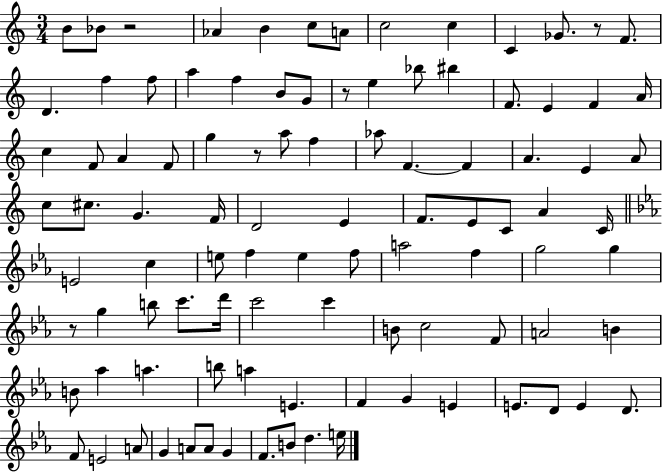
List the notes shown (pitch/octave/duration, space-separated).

B4/e Bb4/e R/h Ab4/q B4/q C5/e A4/e C5/h C5/q C4/q Gb4/e. R/e F4/e. D4/q. F5/q F5/e A5/q F5/q B4/e G4/e R/e E5/q Bb5/e B#5/q F4/e. E4/q F4/q A4/s C5/q F4/e A4/q F4/e G5/q R/e A5/e F5/q Ab5/e F4/q. F4/q A4/q. E4/q A4/e C5/e C#5/e. G4/q. F4/s D4/h E4/q F4/e. E4/e C4/e A4/q C4/s E4/h C5/q E5/e F5/q E5/q F5/e A5/h F5/q G5/h G5/q R/e G5/q B5/e C6/e. D6/s C6/h C6/q B4/e C5/h F4/e A4/h B4/q B4/e Ab5/q A5/q. B5/e A5/q E4/q. F4/q G4/q E4/q E4/e. D4/e E4/q D4/e. F4/e E4/h A4/e G4/q A4/e A4/e G4/q F4/e. B4/e D5/q. E5/s